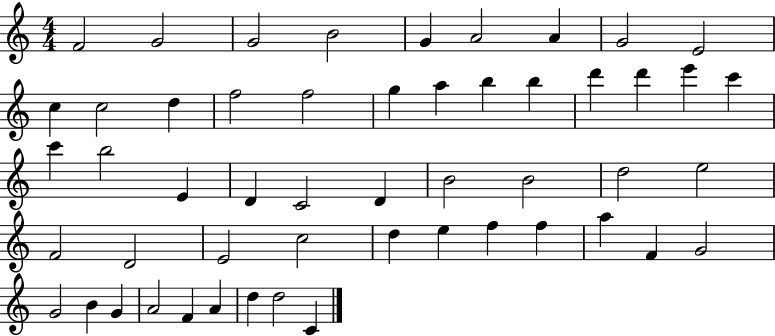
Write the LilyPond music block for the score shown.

{
  \clef treble
  \numericTimeSignature
  \time 4/4
  \key c \major
  f'2 g'2 | g'2 b'2 | g'4 a'2 a'4 | g'2 e'2 | \break c''4 c''2 d''4 | f''2 f''2 | g''4 a''4 b''4 b''4 | d'''4 d'''4 e'''4 c'''4 | \break c'''4 b''2 e'4 | d'4 c'2 d'4 | b'2 b'2 | d''2 e''2 | \break f'2 d'2 | e'2 c''2 | d''4 e''4 f''4 f''4 | a''4 f'4 g'2 | \break g'2 b'4 g'4 | a'2 f'4 a'4 | d''4 d''2 c'4 | \bar "|."
}